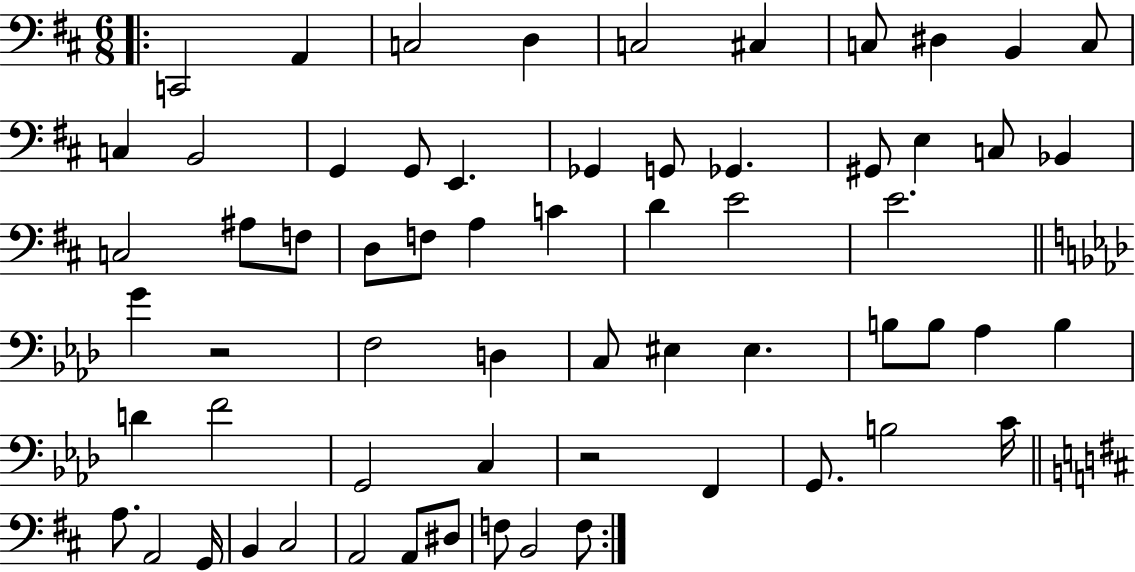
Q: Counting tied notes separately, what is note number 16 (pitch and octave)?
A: Gb2